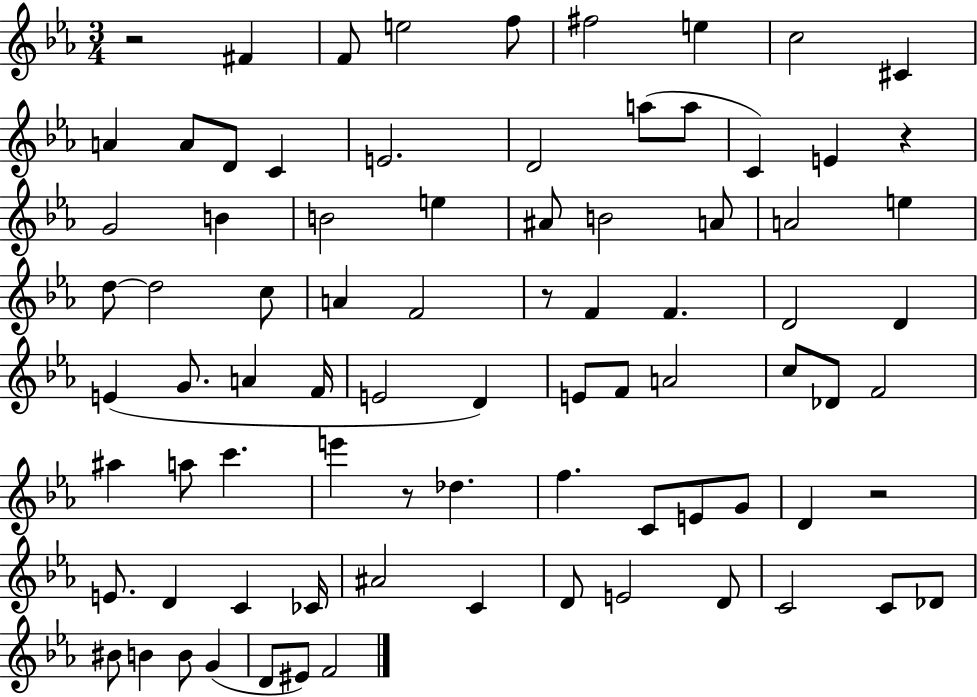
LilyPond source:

{
  \clef treble
  \numericTimeSignature
  \time 3/4
  \key ees \major
  r2 fis'4 | f'8 e''2 f''8 | fis''2 e''4 | c''2 cis'4 | \break a'4 a'8 d'8 c'4 | e'2. | d'2 a''8( a''8 | c'4) e'4 r4 | \break g'2 b'4 | b'2 e''4 | ais'8 b'2 a'8 | a'2 e''4 | \break d''8~ d''2 c''8 | a'4 f'2 | r8 f'4 f'4. | d'2 d'4 | \break e'4( g'8. a'4 f'16 | e'2 d'4) | e'8 f'8 a'2 | c''8 des'8 f'2 | \break ais''4 a''8 c'''4. | e'''4 r8 des''4. | f''4. c'8 e'8 g'8 | d'4 r2 | \break e'8. d'4 c'4 ces'16 | ais'2 c'4 | d'8 e'2 d'8 | c'2 c'8 des'8 | \break bis'8 b'4 b'8 g'4( | d'8 eis'8) f'2 | \bar "|."
}